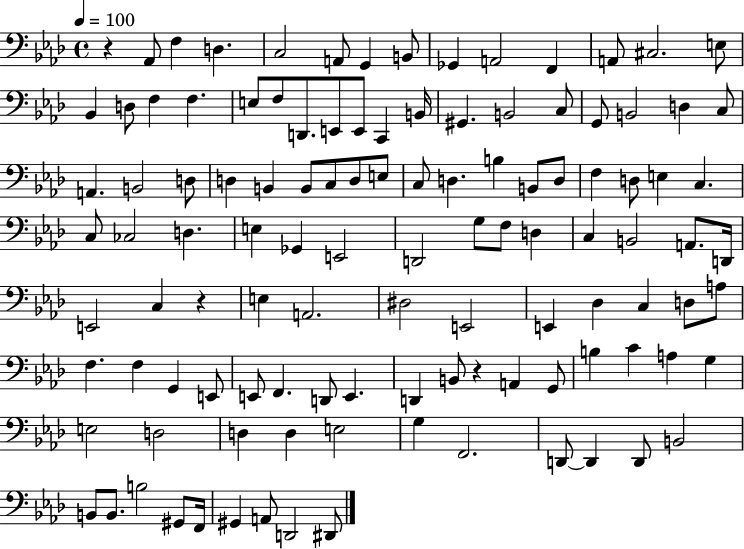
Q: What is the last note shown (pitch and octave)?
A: D#2